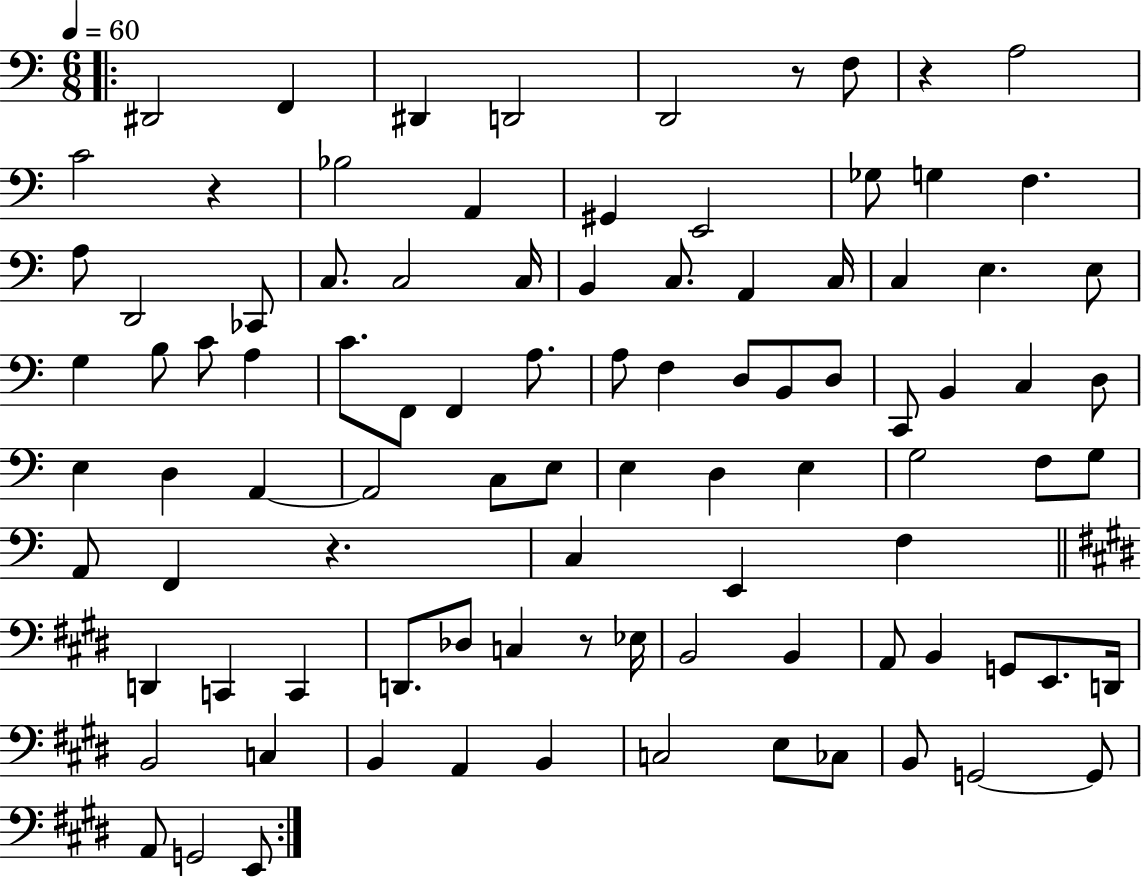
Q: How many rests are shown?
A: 5